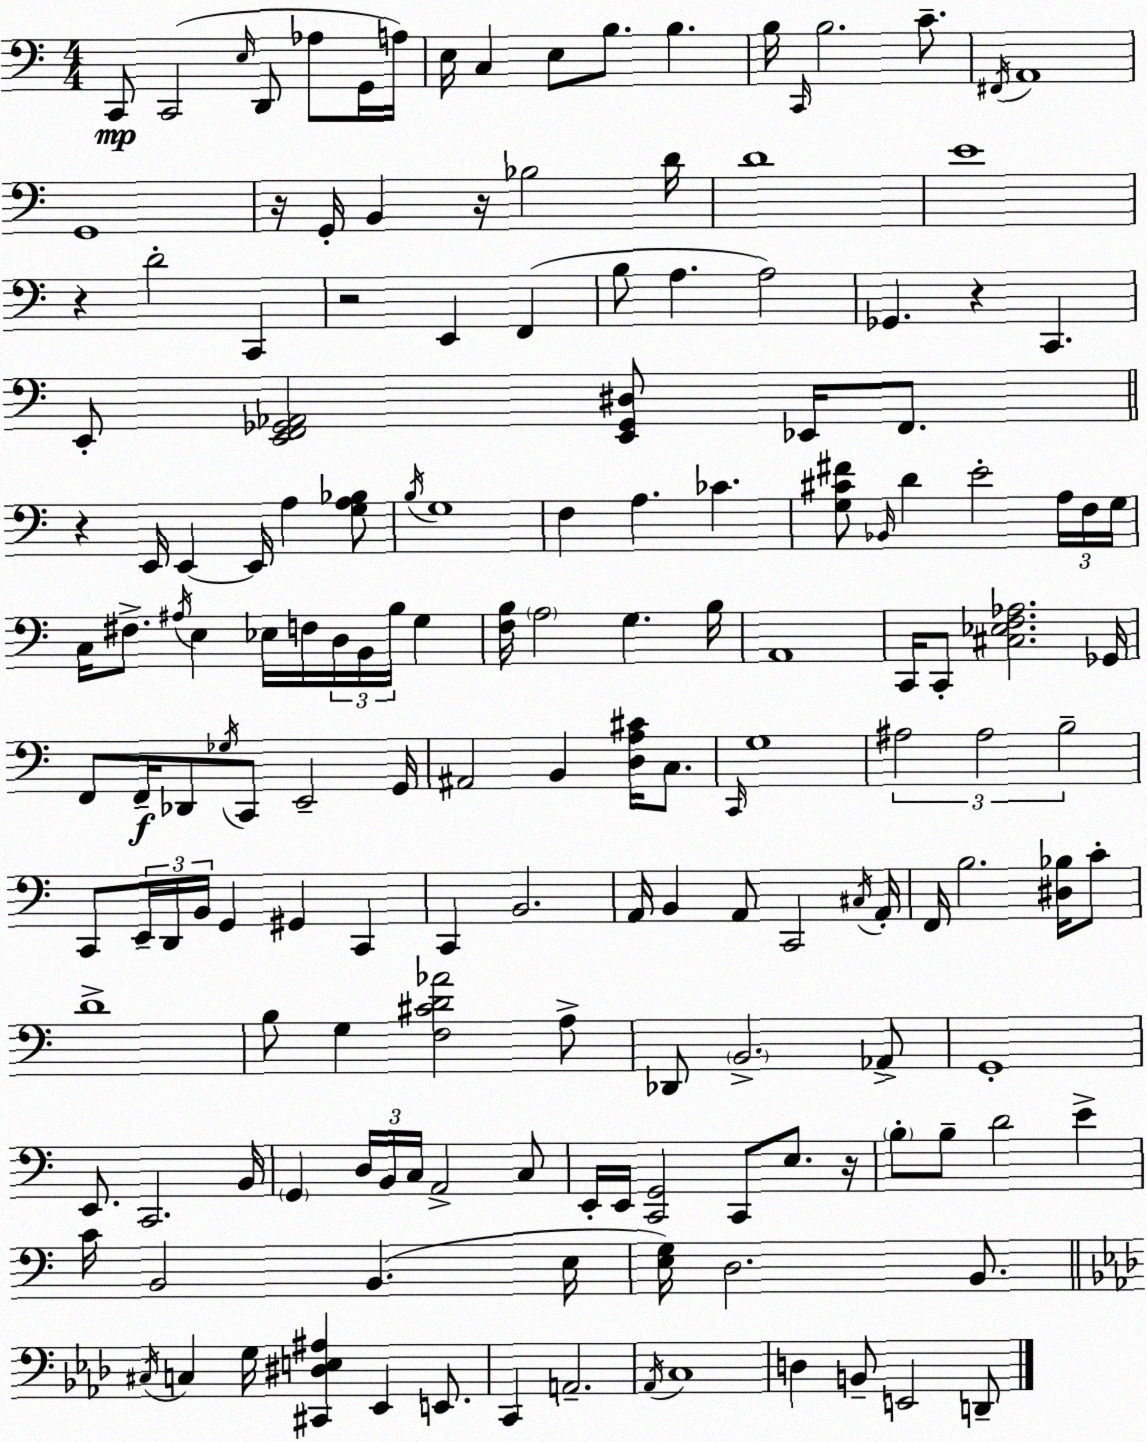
X:1
T:
M:4/4
L:1/8
K:Am clef=bass
!mp!C,, (C,,4 {E,/2} D,, _A, G,,/2 =A,/2) | E,/2 C,2 E, B,3/2 B,3 | B,/2 {C,,/2} B,6 !tenuto!C3/2 | {/^F,,/2} A,,8 |
G,,8 | z/2 .G,,/2 B,,2 z/2 _B,4 D/2 | D8 | E8 |
z2 .D4 C,,2 | z4 E,,2 (F,,2 | B, A,3 A,4) | _G,,3 z2 C,,3 |
.E,, [E,,F,,_G,,_A,,]4 [E,,_G,,^D,] _E,,/2 F,,3/2 ||
K:C clef=bass
z2 E,,/2 E,,2- E,,/2 A,2 [G,A,_B,] | {/B,/2} G,8 | F,2 A,3 _C3 | [G,^C^F] {_B,,/2} D2 .E4 (3A,/2 =F,/2 G,/2 |
C,/2 !accent!^F,3/2 {/^A,/2} E,2 _E,/2 =F,/2 (3D,/2 B,,/2 B,/2 G,2 | [F,B,]/2 A,4 G,3 B,/2 | A,,8 | C,,/2 .C,, [^C,_E,F,_A,]6 _G,,/2 |
F,, !f!!tenuto!F,,/2 _D,, {/_G,/2} C,, !tenuto!E,,4 =G,,/2 | ^A,,4 B,,2 [D,=A,^C]/2 =C,3/2 | {C,,/2} G,8 | (3^A,4 ^A,4 !tenuto!B,4 |
C,, (3!tenuto!E,,/2 D,,/2 B,,/2 G,,2 ^G,,2 C,,2 | C,,2 B,,6 | A,,/2 B,,2 A,, C,,4 {/^C,/2} .A,,/2 | F,,/2 B,6 [^D,_B,]/2 .C |
!accent!D8 | B, G,2 [F,^CD_A]4 !accent!=A, | _D,, !accent!B,,6 !accent!_A,, | .G,,8 |
E,,3/2 C,,6 B,,/2 | G,,2 (3D,/2 B,,/2 C,/2 !accent!A,,4 C, | .E,,/2 E,,/2 [C,,G,,]4 C,, E,3/2 z/2 | .B, !tenuto!B, D4 !accent!E2 |
C/2 B,,4 (B,,3 E,/2 | [E,G,]/2) D,6 B,,3/2 ||
K:Ab clef=bass
{/^C,/2} =C,2 G,/2 [^C,,^D,=E,^A,]2 _E,,2 =E,,3/2 | C,,2 !tenuto!=A,,6 | {/A,,/2} C,8 | =D,2 !tenuto!=B,, =E,,4 !tenuto!=D,, |]